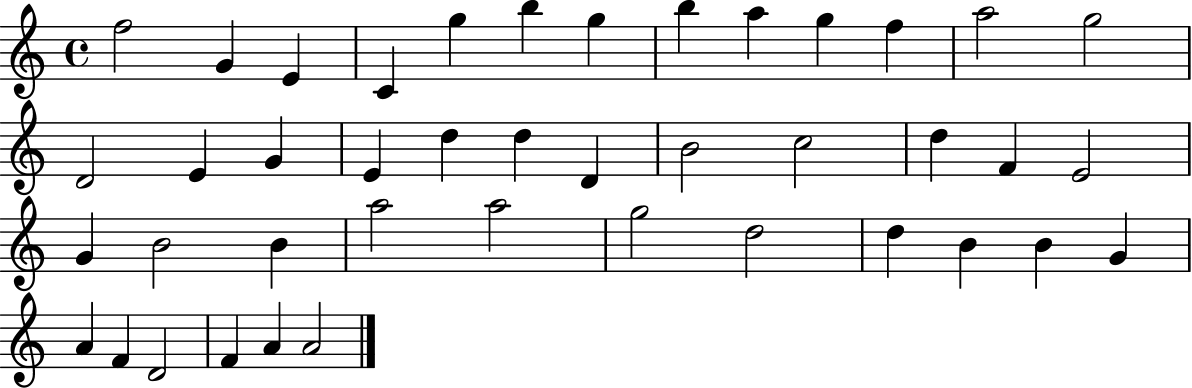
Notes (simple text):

F5/h G4/q E4/q C4/q G5/q B5/q G5/q B5/q A5/q G5/q F5/q A5/h G5/h D4/h E4/q G4/q E4/q D5/q D5/q D4/q B4/h C5/h D5/q F4/q E4/h G4/q B4/h B4/q A5/h A5/h G5/h D5/h D5/q B4/q B4/q G4/q A4/q F4/q D4/h F4/q A4/q A4/h